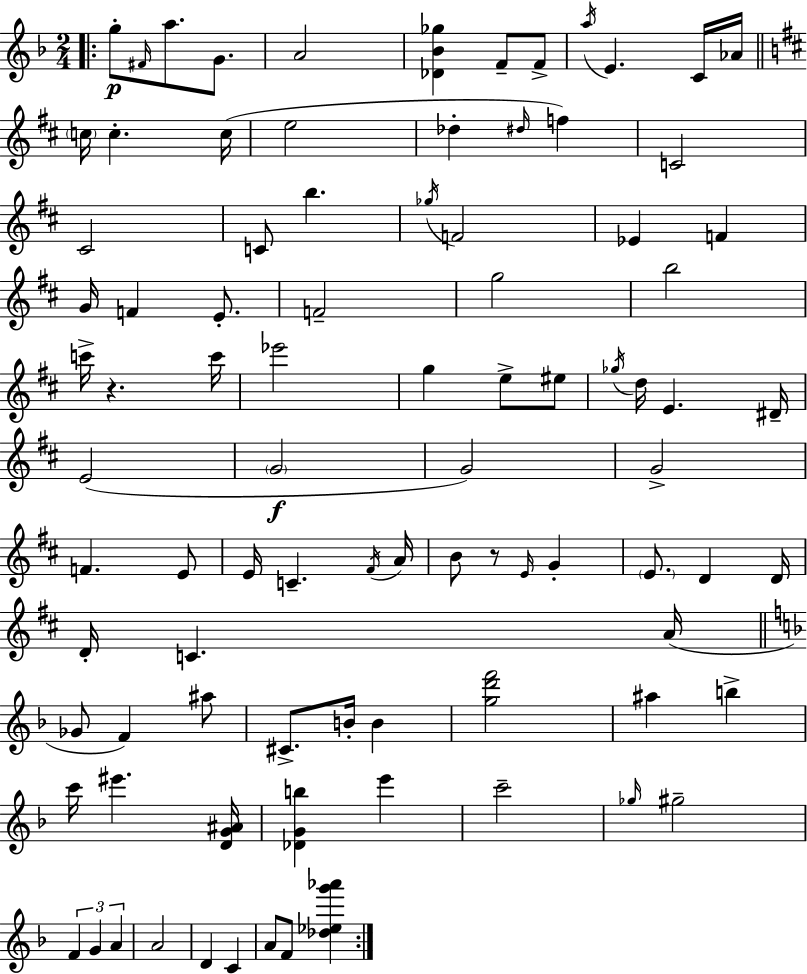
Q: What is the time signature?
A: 2/4